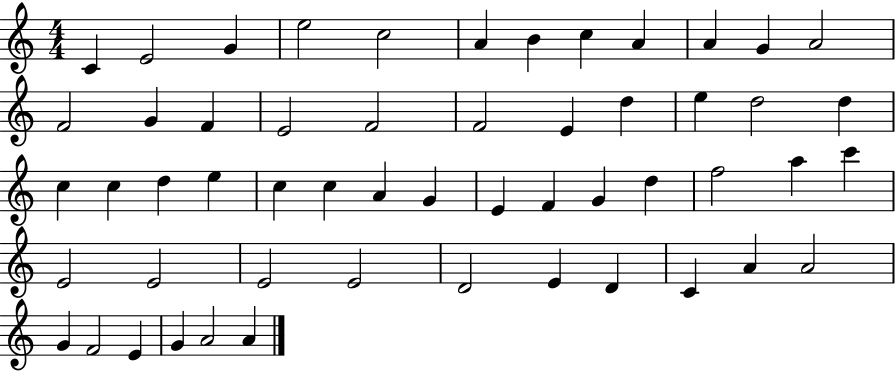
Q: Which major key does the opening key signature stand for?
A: C major